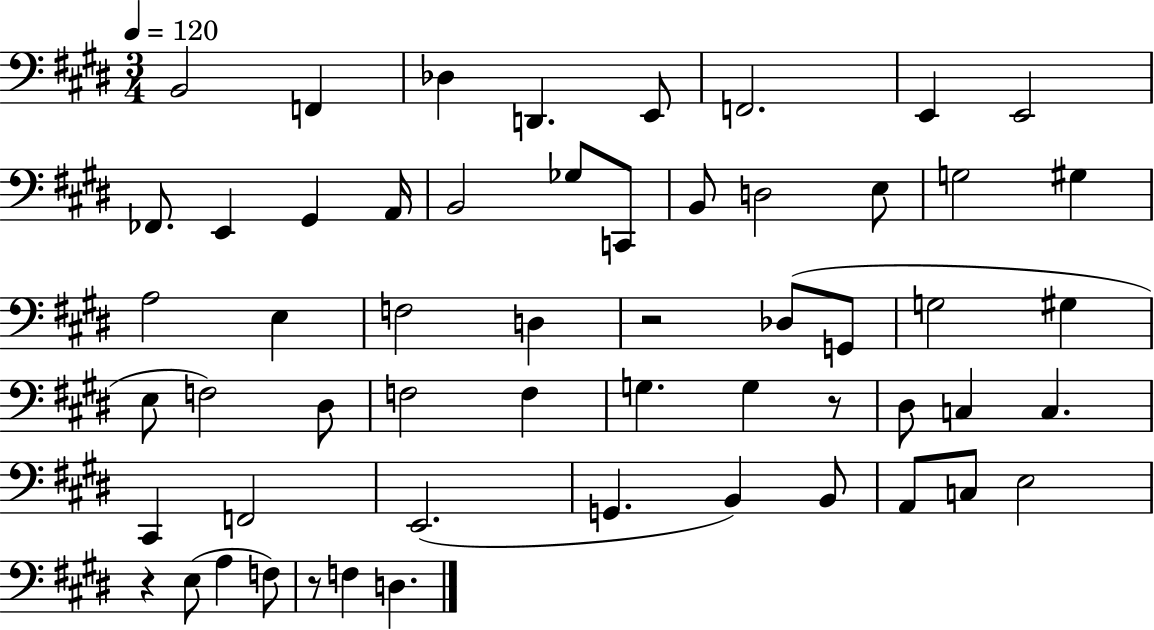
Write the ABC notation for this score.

X:1
T:
M:3/4
L:1/8
Q:1/4=120
K:E clef=bass
B,,4 =F,,2 | _D,2 =D,,3 E,, | =F,,6 | E,,2 E,,4 |
_F,,3/2 E,,2 G,,2 A,,/2 | B,,4 _G, =C,, | B,, =D,4 E, | =G,4 ^G,2 |
A,4 E,2 | =F,4 =D,2 | z4 (_D, =G,, | =G,4 ^G,2 |
E, =F,4) D, | =F,4 =F,2 | =G,3 =G,2 z | D, =C,2 =C,3 |
C,,2 =F,,4 | (E,,6 | =G,,3 B,,2) B,, | A,, =C, E,4 |
z2 (E, A,2 =F,) | z =F,2 =D,3 |]